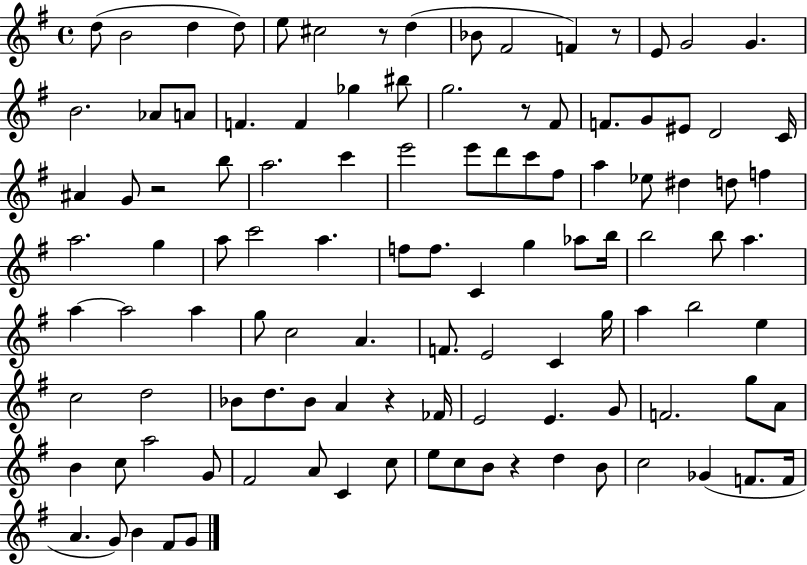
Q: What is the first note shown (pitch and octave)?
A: D5